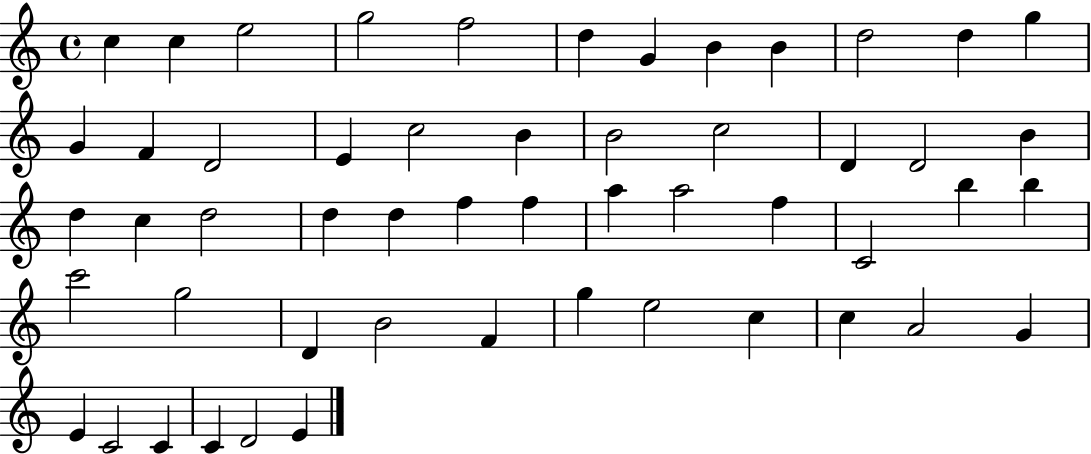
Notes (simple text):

C5/q C5/q E5/h G5/h F5/h D5/q G4/q B4/q B4/q D5/h D5/q G5/q G4/q F4/q D4/h E4/q C5/h B4/q B4/h C5/h D4/q D4/h B4/q D5/q C5/q D5/h D5/q D5/q F5/q F5/q A5/q A5/h F5/q C4/h B5/q B5/q C6/h G5/h D4/q B4/h F4/q G5/q E5/h C5/q C5/q A4/h G4/q E4/q C4/h C4/q C4/q D4/h E4/q